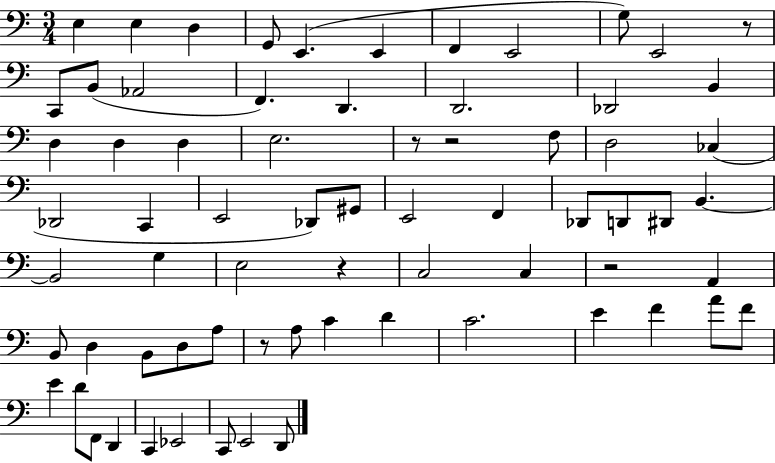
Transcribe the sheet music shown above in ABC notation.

X:1
T:
M:3/4
L:1/8
K:C clef=bass
E,2 E,2 D,2 | G,, (E,,3 E,,2 | F,,2 E,,4 | G,) E,,4 z |
C,, (B,, _A,,4 | F,,3) D,,3 | D,,6 | _D,,4 B,,2 |
D,2 D,2 D,2 | E,6 | z z4 F, | D,4 (_C,2 |
_D,,4 C,,2 | E,,4 _D,,) ^G,, | E,,4 F,,2 | _D,, =D,, ^D,, B,,3- |
B,,4 G,2 | E,4 z2 | C,4 C,2 | z4 A,,2 |
B,, D,2 B,, D, A, | z A, C2 D2 | C6 | E2 F2 A F |
E2 D F,, D,,2 | C,,2 _E,,4 | C,, E,,4 D,, |]